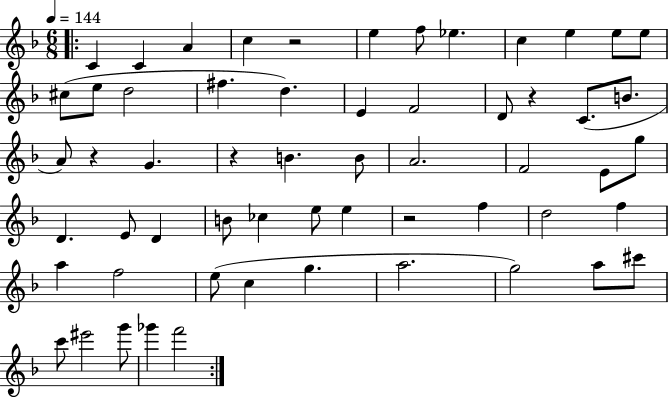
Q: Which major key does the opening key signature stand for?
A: F major